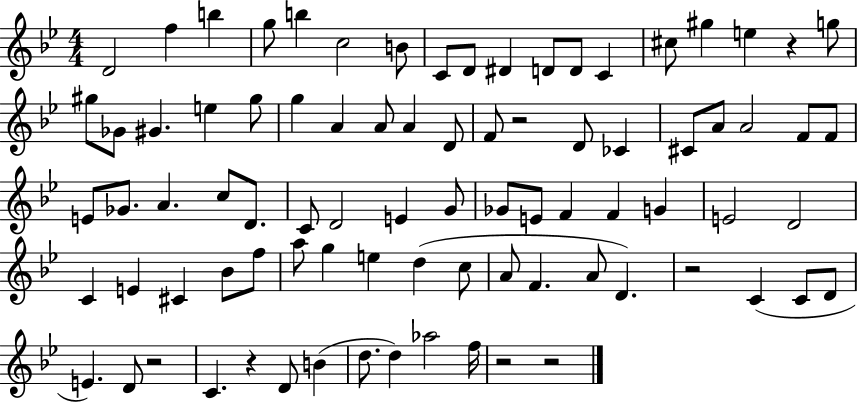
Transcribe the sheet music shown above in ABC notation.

X:1
T:
M:4/4
L:1/8
K:Bb
D4 f2 =b2 | g =b2 c4 =B | C D ^D2 =D =D C2 | ^c ^g2 =e2 z2 =g |
^g _G ^G3 =e2 ^g | g2 A2 A A2 D | F z4 D _C2 | ^C A A4 F F |
=E _G3/2 A3 c D3/2 | C D4 =E2 G | _G =E F2 F2 =G2 | =E4 D4 |
C2 =E2 ^C2 B f | a g2 =e2 (d2 c | A F3 A D3) | z4 (C2 C D |
=E3) D z4 | C3 z2 D (=B2 | d3/2 d2) _a4 f/2 | z4 z4 |]